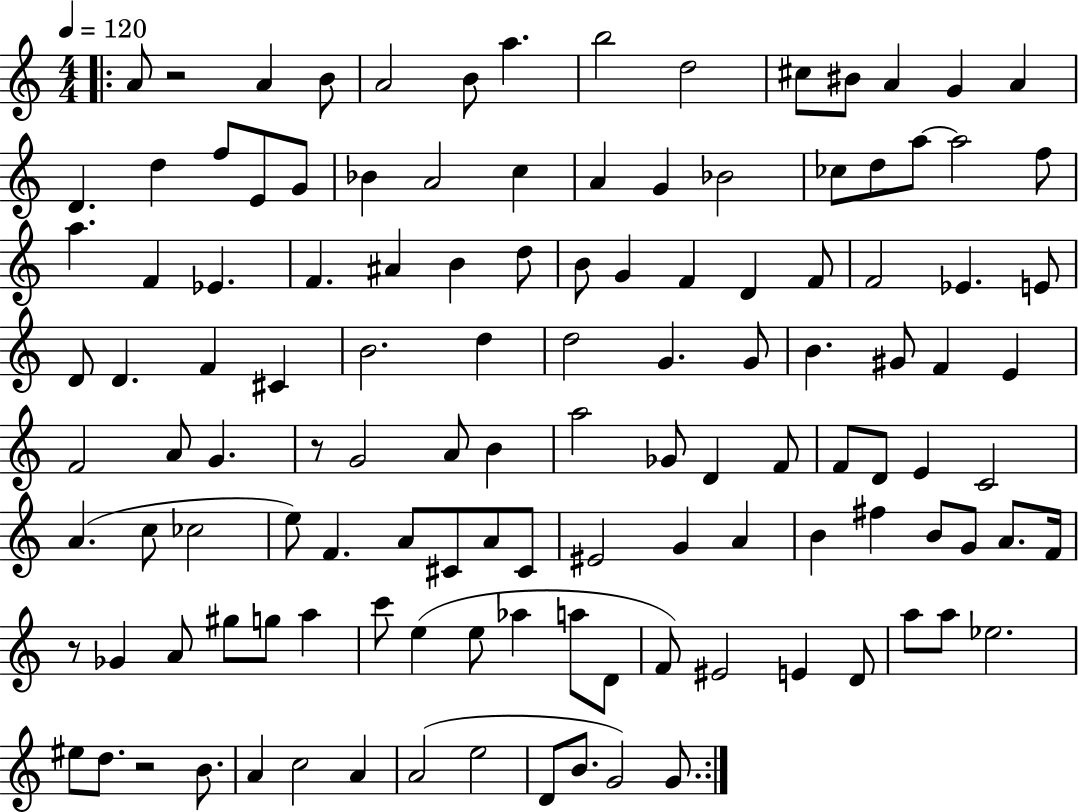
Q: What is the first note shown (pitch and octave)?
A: A4